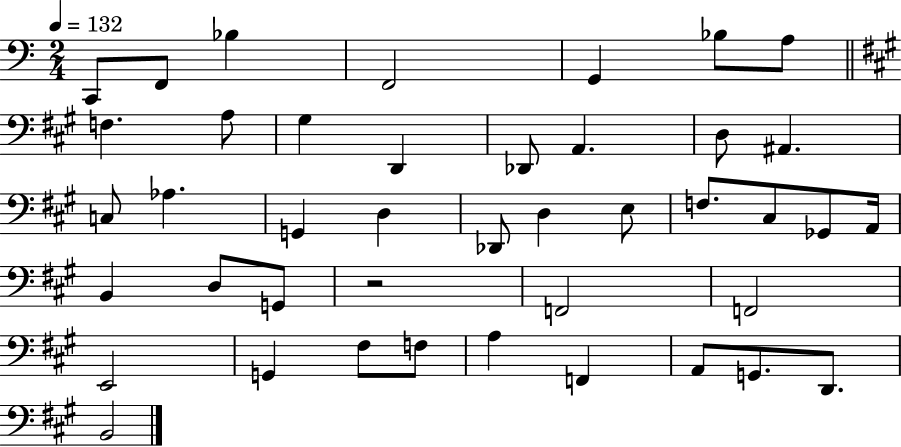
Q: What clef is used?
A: bass